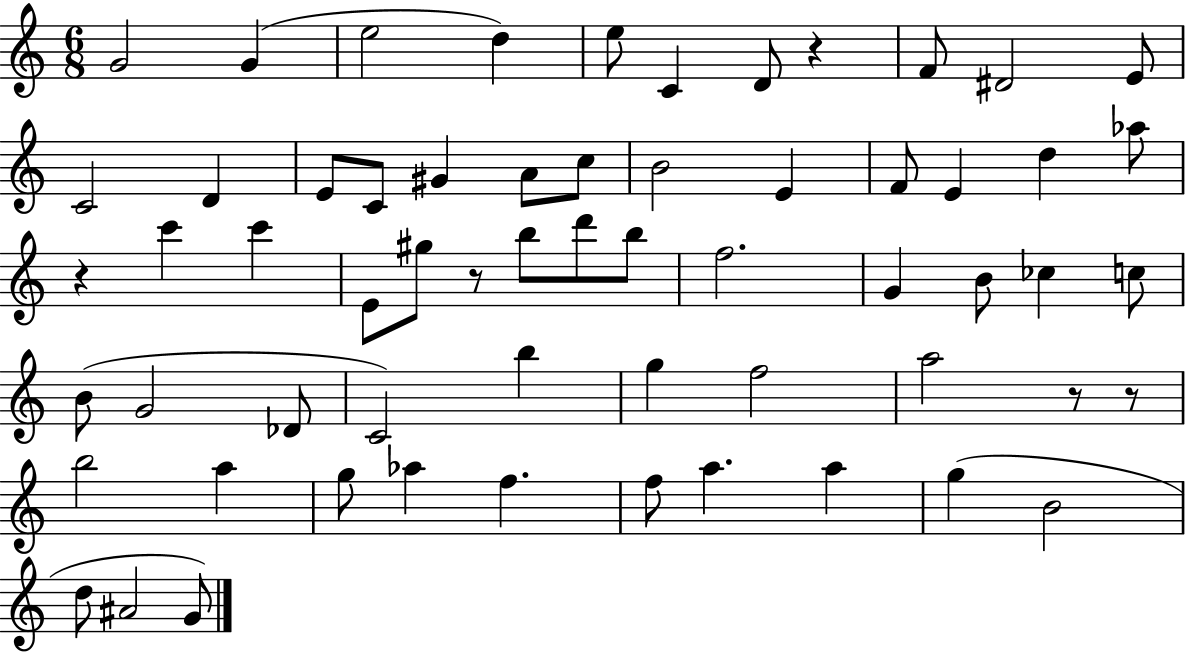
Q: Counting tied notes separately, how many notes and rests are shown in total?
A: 61